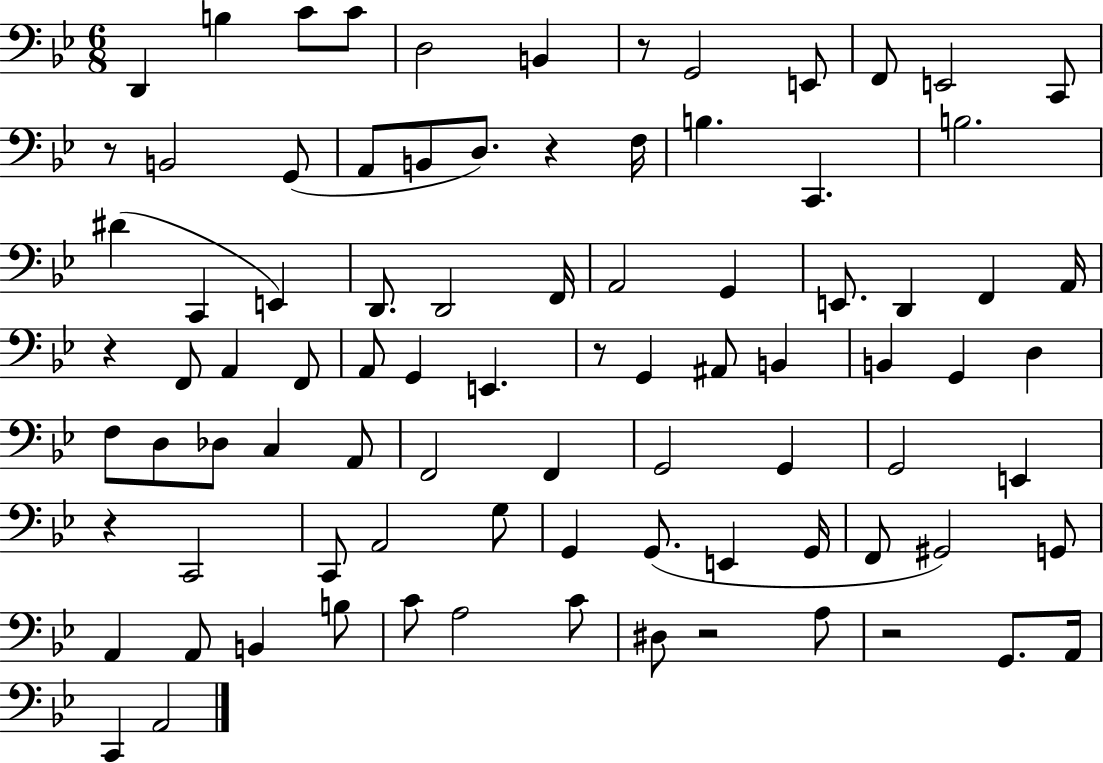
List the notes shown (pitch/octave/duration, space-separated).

D2/q B3/q C4/e C4/e D3/h B2/q R/e G2/h E2/e F2/e E2/h C2/e R/e B2/h G2/e A2/e B2/e D3/e. R/q F3/s B3/q. C2/q. B3/h. D#4/q C2/q E2/q D2/e. D2/h F2/s A2/h G2/q E2/e. D2/q F2/q A2/s R/q F2/e A2/q F2/e A2/e G2/q E2/q. R/e G2/q A#2/e B2/q B2/q G2/q D3/q F3/e D3/e Db3/e C3/q A2/e F2/h F2/q G2/h G2/q G2/h E2/q R/q C2/h C2/e A2/h G3/e G2/q G2/e. E2/q G2/s F2/e G#2/h G2/e A2/q A2/e B2/q B3/e C4/e A3/h C4/e D#3/e R/h A3/e R/h G2/e. A2/s C2/q A2/h